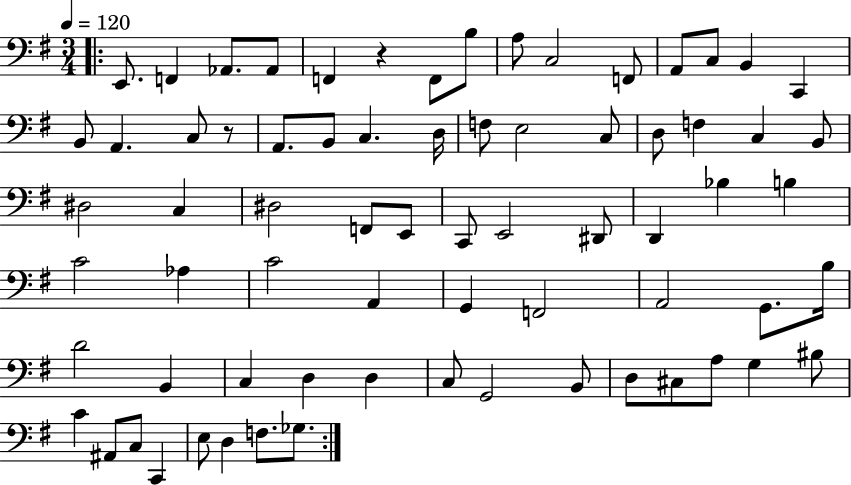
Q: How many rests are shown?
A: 2